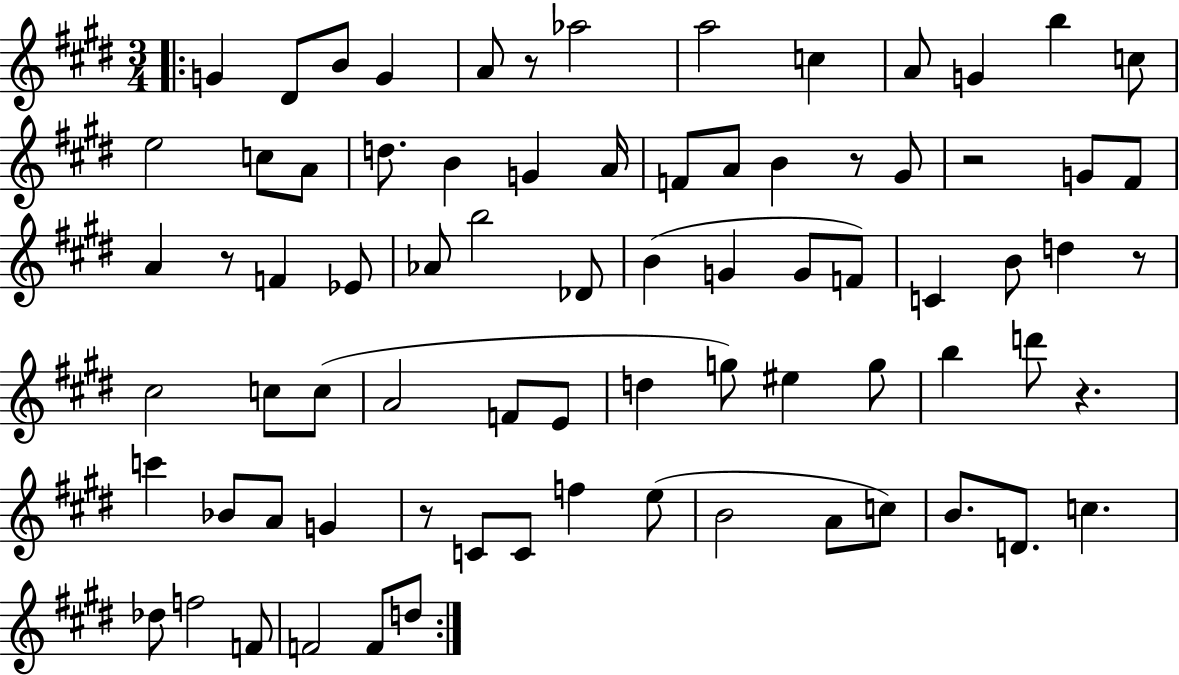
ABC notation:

X:1
T:
M:3/4
L:1/8
K:E
|: =G2 D B =G2 | A z _a4 | a4 =c2 | A =G2 b2 =c |
e4 =c A | =d3/2 B2 =G2 A/2 | =F A B2 z G | z4 =G F |
A2 z =F2 _E | _A b4 _D | (B2 =G2 =G =F) | =C2 B =d2 z |
c4 =c (=c | A4 =F E | =d2 =g) ^e2 =g | b2 =d' z3 |
=c'2 _B A =G2 | z =C =C =f2 (e | B4 A =c) | B3/2 =D3/2 =c3 |
_d =f4 =F | =F4 =F =d :|